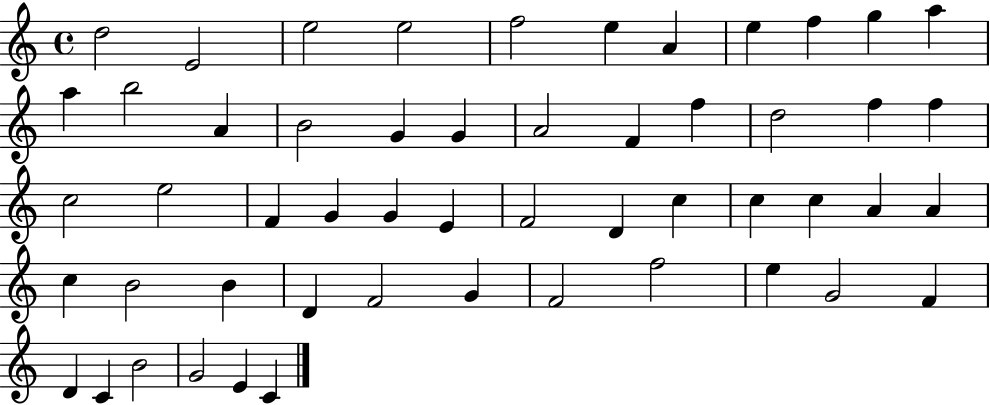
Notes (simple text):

D5/h E4/h E5/h E5/h F5/h E5/q A4/q E5/q F5/q G5/q A5/q A5/q B5/h A4/q B4/h G4/q G4/q A4/h F4/q F5/q D5/h F5/q F5/q C5/h E5/h F4/q G4/q G4/q E4/q F4/h D4/q C5/q C5/q C5/q A4/q A4/q C5/q B4/h B4/q D4/q F4/h G4/q F4/h F5/h E5/q G4/h F4/q D4/q C4/q B4/h G4/h E4/q C4/q